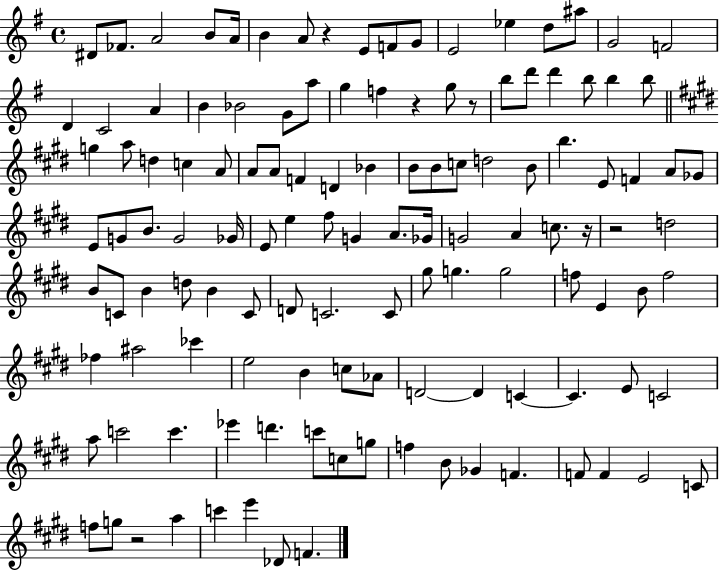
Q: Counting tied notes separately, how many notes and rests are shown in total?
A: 125